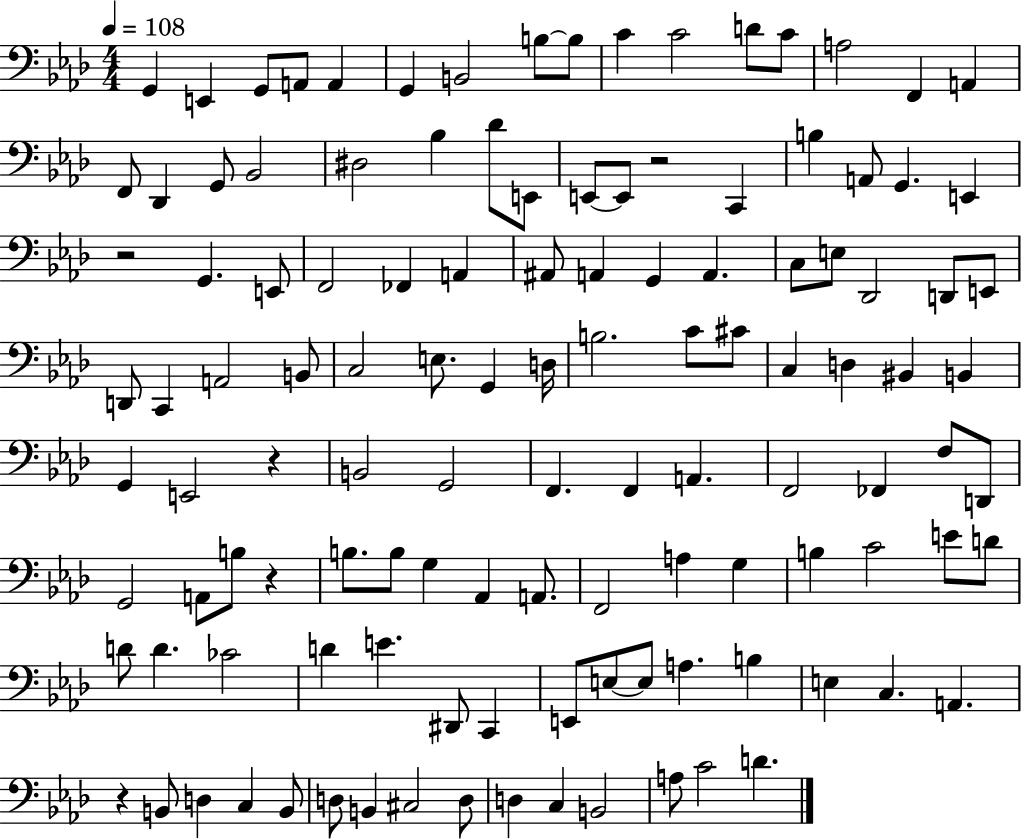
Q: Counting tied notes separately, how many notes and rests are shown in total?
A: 120